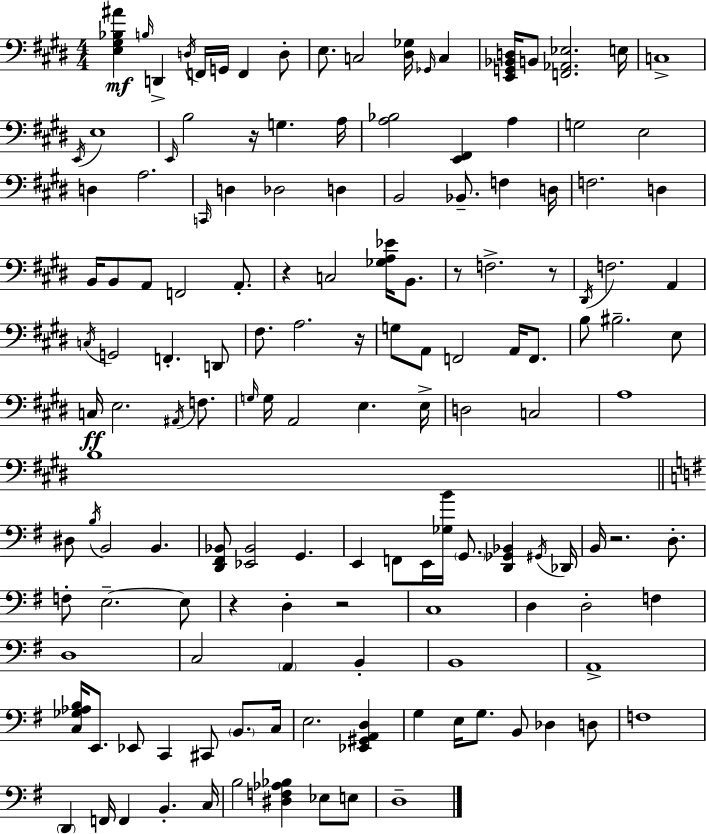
[E3,G#3,Bb3,A#4]/q {B3/s} D2/q {D3/s} F2/s G2/s F2/q D3/e E3/e. C3/h [D#3,Gb3]/s {Gb2/s} C3/q [E2,G2,Bb2,D3]/s B2/e [F2,Ab2,Eb3]/h. E3/s C3/w {E2/s} E3/w {E2/s} B3/h R/s G3/q. A3/s [A3,Bb3]/h [E2,F#2]/q A3/q G3/h E3/h D3/q A3/h. {C2/s} D3/q Db3/h D3/q B2/h Bb2/e. F3/q D3/s F3/h. D3/q B2/s B2/e A2/e F2/h A2/e. R/q C3/h [Gb3,A3,Eb4]/s B2/e. R/e F3/h. R/e {D#2/s} F3/h. A2/q {C3/s} G2/h F2/q. D2/e F#3/e. A3/h. R/s G3/e A2/e F2/h A2/s F2/e. B3/e B#3/h. E3/e C3/s E3/h. {A#2/s} F3/e. {G3/s} G3/s A2/h E3/q. E3/s D3/h C3/h A3/w B3/w D#3/e {B3/s} B2/h B2/q. [D2,F#2,Bb2]/e [Eb2,Bb2]/h G2/q. E2/q F2/e E2/s [Gb3,B4]/s G2/e. [D2,Gb2,Bb2]/q {G#2/s} Db2/s B2/s R/h. D3/e. F3/e E3/h. E3/e R/q D3/q R/h C3/w D3/q D3/h F3/q D3/w C3/h A2/q B2/q B2/w A2/w [C3,Gb3,Ab3,B3]/s E2/e. Eb2/e C2/q C#2/e B2/e. C3/s E3/h. [Eb2,G#2,A2,D3]/q G3/q E3/s G3/e. B2/e Db3/q D3/e F3/w D2/q F2/s F2/q B2/q. C3/s B3/h [D#3,F3,Ab3,Bb3]/q Eb3/e E3/e D3/w